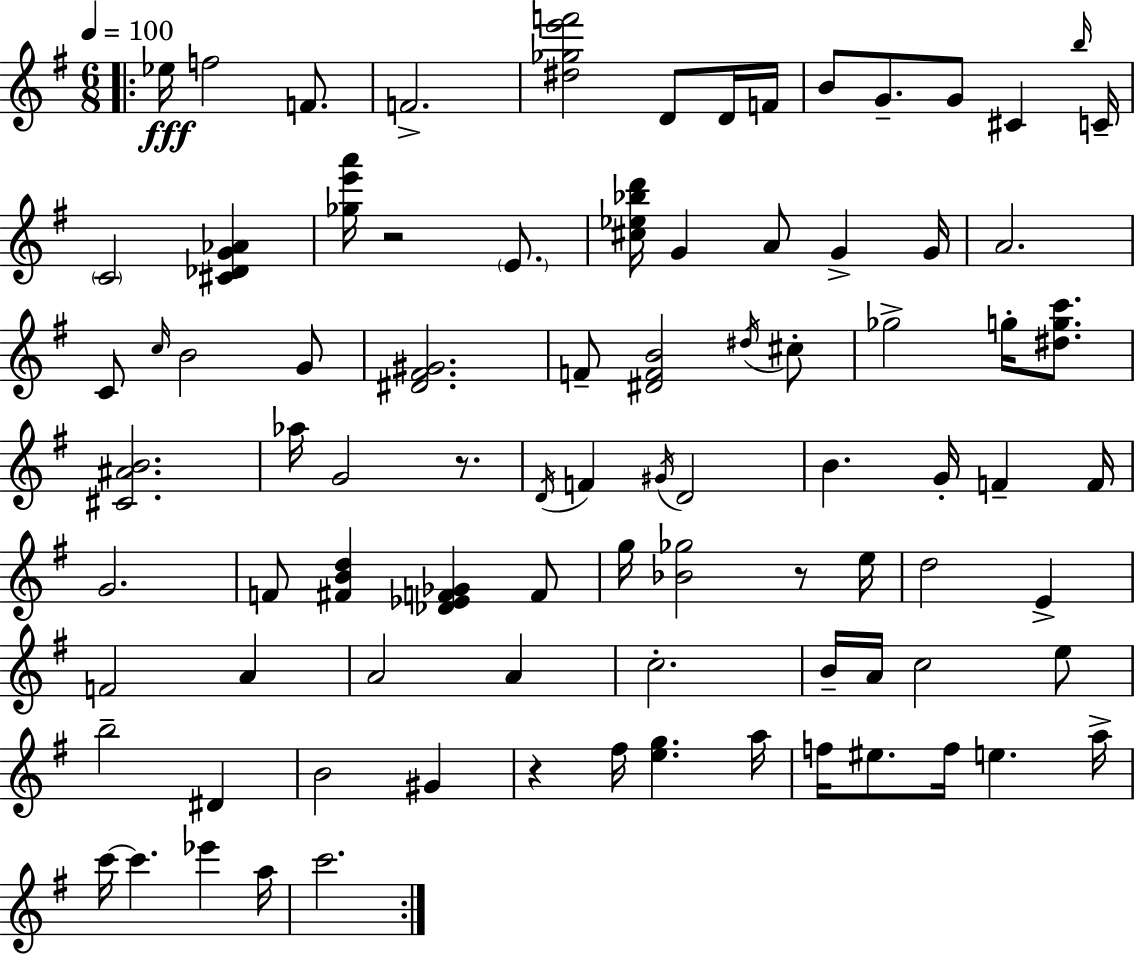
{
  \clef treble
  \numericTimeSignature
  \time 6/8
  \key e \minor
  \tempo 4 = 100
  \repeat volta 2 { \bar ".|:" ees''16\fff f''2 f'8. | f'2.-> | <dis'' ges'' e''' f'''>2 d'8 d'16 f'16 | b'8 g'8.-- g'8 cis'4 \grace { b''16 } c'16-- | \break \parenthesize c'2 <cis' des' g' aes'>4 | <ges'' e''' a'''>16 r2 \parenthesize e'8. | <cis'' ees'' bes'' d'''>16 g'4 a'8 g'4-> g'16 | a'2. | \break c'8 \grace { c''16 } b'2 g'8 | <dis' fis' gis'>2. | f'8-- <dis' f' b'>2 \acciaccatura { dis''16 } cis''8-. | ges''2-> g''16-. <dis'' g'' c'''>8. | \break <cis' ais' b'>2. | aes''16 g'2 r8. | \acciaccatura { d'16 } f'4 \acciaccatura { gis'16 } d'2 | b'4. g'16-. f'4-- f'16 | \break g'2. | f'8 <fis' b' d''>4 <des' ees' f' ges'>4 f'8 | g''16 <bes' ges''>2 r8 e''16 | d''2 e'4-> | \break f'2 a'4 | a'2 a'4 | c''2.-. | b'16-- a'16 c''2 e''8 | \break b''2-- dis'4 | b'2 gis'4 | r4 fis''16 <e'' g''>4. a''16 | f''16 eis''8. f''16 e''4. a''16-> | \break c'''16~ c'''4. ees'''4 a''16 | c'''2. | }
}